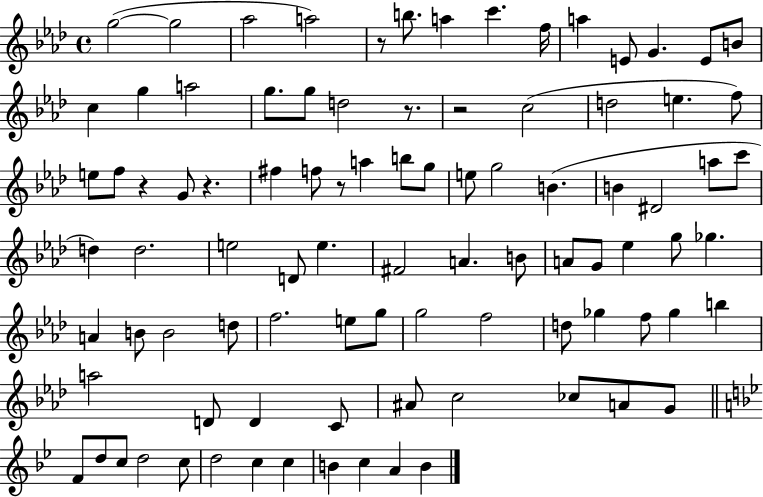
{
  \clef treble
  \time 4/4
  \defaultTimeSignature
  \key aes \major
  g''2~( g''2 | aes''2 a''2) | r8 b''8. a''4 c'''4. f''16 | a''4 e'8 g'4. e'8 b'8 | \break c''4 g''4 a''2 | g''8. g''8 d''2 r8. | r2 c''2( | d''2 e''4. f''8) | \break e''8 f''8 r4 g'8 r4. | fis''4 f''8 r8 a''4 b''8 g''8 | e''8 g''2 b'4.( | b'4 dis'2 a''8 c'''8 | \break d''4) d''2. | e''2 d'8 e''4. | fis'2 a'4. b'8 | a'8 g'8 ees''4 g''8 ges''4. | \break a'4 b'8 b'2 d''8 | f''2. e''8 g''8 | g''2 f''2 | d''8 ges''4 f''8 ges''4 b''4 | \break a''2 d'8 d'4 c'8 | ais'8 c''2 ces''8 a'8 g'8 | \bar "||" \break \key g \minor f'8 d''8 c''8 d''2 c''8 | d''2 c''4 c''4 | b'4 c''4 a'4 b'4 | \bar "|."
}